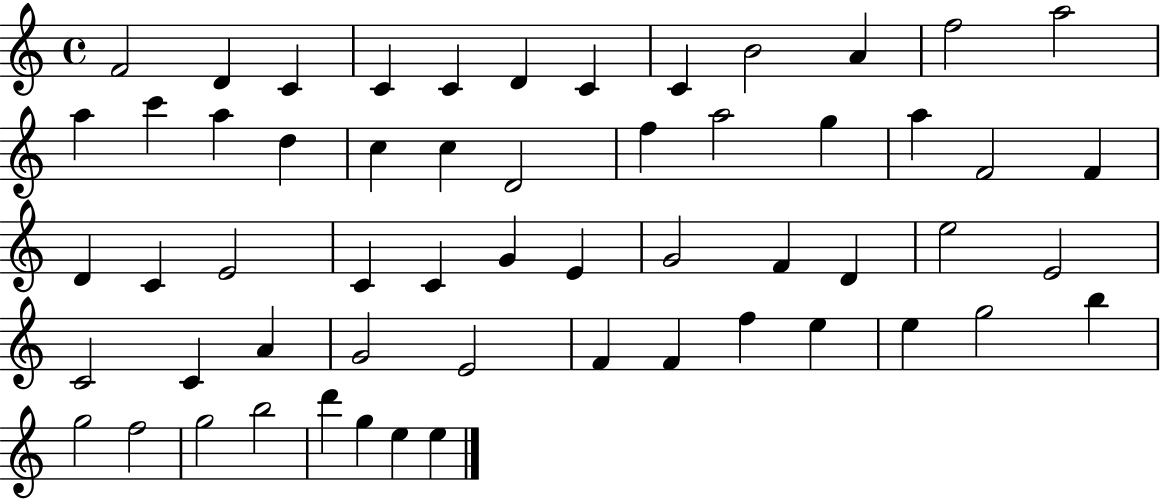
{
  \clef treble
  \time 4/4
  \defaultTimeSignature
  \key c \major
  f'2 d'4 c'4 | c'4 c'4 d'4 c'4 | c'4 b'2 a'4 | f''2 a''2 | \break a''4 c'''4 a''4 d''4 | c''4 c''4 d'2 | f''4 a''2 g''4 | a''4 f'2 f'4 | \break d'4 c'4 e'2 | c'4 c'4 g'4 e'4 | g'2 f'4 d'4 | e''2 e'2 | \break c'2 c'4 a'4 | g'2 e'2 | f'4 f'4 f''4 e''4 | e''4 g''2 b''4 | \break g''2 f''2 | g''2 b''2 | d'''4 g''4 e''4 e''4 | \bar "|."
}